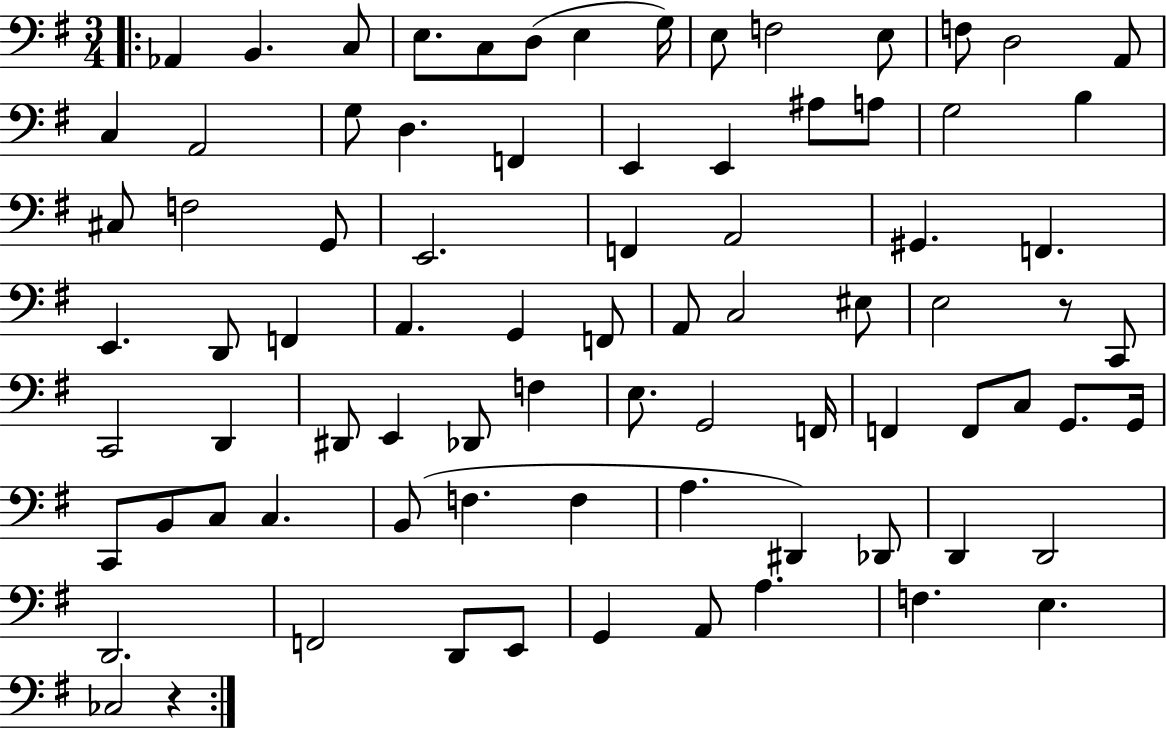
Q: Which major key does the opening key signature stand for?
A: G major